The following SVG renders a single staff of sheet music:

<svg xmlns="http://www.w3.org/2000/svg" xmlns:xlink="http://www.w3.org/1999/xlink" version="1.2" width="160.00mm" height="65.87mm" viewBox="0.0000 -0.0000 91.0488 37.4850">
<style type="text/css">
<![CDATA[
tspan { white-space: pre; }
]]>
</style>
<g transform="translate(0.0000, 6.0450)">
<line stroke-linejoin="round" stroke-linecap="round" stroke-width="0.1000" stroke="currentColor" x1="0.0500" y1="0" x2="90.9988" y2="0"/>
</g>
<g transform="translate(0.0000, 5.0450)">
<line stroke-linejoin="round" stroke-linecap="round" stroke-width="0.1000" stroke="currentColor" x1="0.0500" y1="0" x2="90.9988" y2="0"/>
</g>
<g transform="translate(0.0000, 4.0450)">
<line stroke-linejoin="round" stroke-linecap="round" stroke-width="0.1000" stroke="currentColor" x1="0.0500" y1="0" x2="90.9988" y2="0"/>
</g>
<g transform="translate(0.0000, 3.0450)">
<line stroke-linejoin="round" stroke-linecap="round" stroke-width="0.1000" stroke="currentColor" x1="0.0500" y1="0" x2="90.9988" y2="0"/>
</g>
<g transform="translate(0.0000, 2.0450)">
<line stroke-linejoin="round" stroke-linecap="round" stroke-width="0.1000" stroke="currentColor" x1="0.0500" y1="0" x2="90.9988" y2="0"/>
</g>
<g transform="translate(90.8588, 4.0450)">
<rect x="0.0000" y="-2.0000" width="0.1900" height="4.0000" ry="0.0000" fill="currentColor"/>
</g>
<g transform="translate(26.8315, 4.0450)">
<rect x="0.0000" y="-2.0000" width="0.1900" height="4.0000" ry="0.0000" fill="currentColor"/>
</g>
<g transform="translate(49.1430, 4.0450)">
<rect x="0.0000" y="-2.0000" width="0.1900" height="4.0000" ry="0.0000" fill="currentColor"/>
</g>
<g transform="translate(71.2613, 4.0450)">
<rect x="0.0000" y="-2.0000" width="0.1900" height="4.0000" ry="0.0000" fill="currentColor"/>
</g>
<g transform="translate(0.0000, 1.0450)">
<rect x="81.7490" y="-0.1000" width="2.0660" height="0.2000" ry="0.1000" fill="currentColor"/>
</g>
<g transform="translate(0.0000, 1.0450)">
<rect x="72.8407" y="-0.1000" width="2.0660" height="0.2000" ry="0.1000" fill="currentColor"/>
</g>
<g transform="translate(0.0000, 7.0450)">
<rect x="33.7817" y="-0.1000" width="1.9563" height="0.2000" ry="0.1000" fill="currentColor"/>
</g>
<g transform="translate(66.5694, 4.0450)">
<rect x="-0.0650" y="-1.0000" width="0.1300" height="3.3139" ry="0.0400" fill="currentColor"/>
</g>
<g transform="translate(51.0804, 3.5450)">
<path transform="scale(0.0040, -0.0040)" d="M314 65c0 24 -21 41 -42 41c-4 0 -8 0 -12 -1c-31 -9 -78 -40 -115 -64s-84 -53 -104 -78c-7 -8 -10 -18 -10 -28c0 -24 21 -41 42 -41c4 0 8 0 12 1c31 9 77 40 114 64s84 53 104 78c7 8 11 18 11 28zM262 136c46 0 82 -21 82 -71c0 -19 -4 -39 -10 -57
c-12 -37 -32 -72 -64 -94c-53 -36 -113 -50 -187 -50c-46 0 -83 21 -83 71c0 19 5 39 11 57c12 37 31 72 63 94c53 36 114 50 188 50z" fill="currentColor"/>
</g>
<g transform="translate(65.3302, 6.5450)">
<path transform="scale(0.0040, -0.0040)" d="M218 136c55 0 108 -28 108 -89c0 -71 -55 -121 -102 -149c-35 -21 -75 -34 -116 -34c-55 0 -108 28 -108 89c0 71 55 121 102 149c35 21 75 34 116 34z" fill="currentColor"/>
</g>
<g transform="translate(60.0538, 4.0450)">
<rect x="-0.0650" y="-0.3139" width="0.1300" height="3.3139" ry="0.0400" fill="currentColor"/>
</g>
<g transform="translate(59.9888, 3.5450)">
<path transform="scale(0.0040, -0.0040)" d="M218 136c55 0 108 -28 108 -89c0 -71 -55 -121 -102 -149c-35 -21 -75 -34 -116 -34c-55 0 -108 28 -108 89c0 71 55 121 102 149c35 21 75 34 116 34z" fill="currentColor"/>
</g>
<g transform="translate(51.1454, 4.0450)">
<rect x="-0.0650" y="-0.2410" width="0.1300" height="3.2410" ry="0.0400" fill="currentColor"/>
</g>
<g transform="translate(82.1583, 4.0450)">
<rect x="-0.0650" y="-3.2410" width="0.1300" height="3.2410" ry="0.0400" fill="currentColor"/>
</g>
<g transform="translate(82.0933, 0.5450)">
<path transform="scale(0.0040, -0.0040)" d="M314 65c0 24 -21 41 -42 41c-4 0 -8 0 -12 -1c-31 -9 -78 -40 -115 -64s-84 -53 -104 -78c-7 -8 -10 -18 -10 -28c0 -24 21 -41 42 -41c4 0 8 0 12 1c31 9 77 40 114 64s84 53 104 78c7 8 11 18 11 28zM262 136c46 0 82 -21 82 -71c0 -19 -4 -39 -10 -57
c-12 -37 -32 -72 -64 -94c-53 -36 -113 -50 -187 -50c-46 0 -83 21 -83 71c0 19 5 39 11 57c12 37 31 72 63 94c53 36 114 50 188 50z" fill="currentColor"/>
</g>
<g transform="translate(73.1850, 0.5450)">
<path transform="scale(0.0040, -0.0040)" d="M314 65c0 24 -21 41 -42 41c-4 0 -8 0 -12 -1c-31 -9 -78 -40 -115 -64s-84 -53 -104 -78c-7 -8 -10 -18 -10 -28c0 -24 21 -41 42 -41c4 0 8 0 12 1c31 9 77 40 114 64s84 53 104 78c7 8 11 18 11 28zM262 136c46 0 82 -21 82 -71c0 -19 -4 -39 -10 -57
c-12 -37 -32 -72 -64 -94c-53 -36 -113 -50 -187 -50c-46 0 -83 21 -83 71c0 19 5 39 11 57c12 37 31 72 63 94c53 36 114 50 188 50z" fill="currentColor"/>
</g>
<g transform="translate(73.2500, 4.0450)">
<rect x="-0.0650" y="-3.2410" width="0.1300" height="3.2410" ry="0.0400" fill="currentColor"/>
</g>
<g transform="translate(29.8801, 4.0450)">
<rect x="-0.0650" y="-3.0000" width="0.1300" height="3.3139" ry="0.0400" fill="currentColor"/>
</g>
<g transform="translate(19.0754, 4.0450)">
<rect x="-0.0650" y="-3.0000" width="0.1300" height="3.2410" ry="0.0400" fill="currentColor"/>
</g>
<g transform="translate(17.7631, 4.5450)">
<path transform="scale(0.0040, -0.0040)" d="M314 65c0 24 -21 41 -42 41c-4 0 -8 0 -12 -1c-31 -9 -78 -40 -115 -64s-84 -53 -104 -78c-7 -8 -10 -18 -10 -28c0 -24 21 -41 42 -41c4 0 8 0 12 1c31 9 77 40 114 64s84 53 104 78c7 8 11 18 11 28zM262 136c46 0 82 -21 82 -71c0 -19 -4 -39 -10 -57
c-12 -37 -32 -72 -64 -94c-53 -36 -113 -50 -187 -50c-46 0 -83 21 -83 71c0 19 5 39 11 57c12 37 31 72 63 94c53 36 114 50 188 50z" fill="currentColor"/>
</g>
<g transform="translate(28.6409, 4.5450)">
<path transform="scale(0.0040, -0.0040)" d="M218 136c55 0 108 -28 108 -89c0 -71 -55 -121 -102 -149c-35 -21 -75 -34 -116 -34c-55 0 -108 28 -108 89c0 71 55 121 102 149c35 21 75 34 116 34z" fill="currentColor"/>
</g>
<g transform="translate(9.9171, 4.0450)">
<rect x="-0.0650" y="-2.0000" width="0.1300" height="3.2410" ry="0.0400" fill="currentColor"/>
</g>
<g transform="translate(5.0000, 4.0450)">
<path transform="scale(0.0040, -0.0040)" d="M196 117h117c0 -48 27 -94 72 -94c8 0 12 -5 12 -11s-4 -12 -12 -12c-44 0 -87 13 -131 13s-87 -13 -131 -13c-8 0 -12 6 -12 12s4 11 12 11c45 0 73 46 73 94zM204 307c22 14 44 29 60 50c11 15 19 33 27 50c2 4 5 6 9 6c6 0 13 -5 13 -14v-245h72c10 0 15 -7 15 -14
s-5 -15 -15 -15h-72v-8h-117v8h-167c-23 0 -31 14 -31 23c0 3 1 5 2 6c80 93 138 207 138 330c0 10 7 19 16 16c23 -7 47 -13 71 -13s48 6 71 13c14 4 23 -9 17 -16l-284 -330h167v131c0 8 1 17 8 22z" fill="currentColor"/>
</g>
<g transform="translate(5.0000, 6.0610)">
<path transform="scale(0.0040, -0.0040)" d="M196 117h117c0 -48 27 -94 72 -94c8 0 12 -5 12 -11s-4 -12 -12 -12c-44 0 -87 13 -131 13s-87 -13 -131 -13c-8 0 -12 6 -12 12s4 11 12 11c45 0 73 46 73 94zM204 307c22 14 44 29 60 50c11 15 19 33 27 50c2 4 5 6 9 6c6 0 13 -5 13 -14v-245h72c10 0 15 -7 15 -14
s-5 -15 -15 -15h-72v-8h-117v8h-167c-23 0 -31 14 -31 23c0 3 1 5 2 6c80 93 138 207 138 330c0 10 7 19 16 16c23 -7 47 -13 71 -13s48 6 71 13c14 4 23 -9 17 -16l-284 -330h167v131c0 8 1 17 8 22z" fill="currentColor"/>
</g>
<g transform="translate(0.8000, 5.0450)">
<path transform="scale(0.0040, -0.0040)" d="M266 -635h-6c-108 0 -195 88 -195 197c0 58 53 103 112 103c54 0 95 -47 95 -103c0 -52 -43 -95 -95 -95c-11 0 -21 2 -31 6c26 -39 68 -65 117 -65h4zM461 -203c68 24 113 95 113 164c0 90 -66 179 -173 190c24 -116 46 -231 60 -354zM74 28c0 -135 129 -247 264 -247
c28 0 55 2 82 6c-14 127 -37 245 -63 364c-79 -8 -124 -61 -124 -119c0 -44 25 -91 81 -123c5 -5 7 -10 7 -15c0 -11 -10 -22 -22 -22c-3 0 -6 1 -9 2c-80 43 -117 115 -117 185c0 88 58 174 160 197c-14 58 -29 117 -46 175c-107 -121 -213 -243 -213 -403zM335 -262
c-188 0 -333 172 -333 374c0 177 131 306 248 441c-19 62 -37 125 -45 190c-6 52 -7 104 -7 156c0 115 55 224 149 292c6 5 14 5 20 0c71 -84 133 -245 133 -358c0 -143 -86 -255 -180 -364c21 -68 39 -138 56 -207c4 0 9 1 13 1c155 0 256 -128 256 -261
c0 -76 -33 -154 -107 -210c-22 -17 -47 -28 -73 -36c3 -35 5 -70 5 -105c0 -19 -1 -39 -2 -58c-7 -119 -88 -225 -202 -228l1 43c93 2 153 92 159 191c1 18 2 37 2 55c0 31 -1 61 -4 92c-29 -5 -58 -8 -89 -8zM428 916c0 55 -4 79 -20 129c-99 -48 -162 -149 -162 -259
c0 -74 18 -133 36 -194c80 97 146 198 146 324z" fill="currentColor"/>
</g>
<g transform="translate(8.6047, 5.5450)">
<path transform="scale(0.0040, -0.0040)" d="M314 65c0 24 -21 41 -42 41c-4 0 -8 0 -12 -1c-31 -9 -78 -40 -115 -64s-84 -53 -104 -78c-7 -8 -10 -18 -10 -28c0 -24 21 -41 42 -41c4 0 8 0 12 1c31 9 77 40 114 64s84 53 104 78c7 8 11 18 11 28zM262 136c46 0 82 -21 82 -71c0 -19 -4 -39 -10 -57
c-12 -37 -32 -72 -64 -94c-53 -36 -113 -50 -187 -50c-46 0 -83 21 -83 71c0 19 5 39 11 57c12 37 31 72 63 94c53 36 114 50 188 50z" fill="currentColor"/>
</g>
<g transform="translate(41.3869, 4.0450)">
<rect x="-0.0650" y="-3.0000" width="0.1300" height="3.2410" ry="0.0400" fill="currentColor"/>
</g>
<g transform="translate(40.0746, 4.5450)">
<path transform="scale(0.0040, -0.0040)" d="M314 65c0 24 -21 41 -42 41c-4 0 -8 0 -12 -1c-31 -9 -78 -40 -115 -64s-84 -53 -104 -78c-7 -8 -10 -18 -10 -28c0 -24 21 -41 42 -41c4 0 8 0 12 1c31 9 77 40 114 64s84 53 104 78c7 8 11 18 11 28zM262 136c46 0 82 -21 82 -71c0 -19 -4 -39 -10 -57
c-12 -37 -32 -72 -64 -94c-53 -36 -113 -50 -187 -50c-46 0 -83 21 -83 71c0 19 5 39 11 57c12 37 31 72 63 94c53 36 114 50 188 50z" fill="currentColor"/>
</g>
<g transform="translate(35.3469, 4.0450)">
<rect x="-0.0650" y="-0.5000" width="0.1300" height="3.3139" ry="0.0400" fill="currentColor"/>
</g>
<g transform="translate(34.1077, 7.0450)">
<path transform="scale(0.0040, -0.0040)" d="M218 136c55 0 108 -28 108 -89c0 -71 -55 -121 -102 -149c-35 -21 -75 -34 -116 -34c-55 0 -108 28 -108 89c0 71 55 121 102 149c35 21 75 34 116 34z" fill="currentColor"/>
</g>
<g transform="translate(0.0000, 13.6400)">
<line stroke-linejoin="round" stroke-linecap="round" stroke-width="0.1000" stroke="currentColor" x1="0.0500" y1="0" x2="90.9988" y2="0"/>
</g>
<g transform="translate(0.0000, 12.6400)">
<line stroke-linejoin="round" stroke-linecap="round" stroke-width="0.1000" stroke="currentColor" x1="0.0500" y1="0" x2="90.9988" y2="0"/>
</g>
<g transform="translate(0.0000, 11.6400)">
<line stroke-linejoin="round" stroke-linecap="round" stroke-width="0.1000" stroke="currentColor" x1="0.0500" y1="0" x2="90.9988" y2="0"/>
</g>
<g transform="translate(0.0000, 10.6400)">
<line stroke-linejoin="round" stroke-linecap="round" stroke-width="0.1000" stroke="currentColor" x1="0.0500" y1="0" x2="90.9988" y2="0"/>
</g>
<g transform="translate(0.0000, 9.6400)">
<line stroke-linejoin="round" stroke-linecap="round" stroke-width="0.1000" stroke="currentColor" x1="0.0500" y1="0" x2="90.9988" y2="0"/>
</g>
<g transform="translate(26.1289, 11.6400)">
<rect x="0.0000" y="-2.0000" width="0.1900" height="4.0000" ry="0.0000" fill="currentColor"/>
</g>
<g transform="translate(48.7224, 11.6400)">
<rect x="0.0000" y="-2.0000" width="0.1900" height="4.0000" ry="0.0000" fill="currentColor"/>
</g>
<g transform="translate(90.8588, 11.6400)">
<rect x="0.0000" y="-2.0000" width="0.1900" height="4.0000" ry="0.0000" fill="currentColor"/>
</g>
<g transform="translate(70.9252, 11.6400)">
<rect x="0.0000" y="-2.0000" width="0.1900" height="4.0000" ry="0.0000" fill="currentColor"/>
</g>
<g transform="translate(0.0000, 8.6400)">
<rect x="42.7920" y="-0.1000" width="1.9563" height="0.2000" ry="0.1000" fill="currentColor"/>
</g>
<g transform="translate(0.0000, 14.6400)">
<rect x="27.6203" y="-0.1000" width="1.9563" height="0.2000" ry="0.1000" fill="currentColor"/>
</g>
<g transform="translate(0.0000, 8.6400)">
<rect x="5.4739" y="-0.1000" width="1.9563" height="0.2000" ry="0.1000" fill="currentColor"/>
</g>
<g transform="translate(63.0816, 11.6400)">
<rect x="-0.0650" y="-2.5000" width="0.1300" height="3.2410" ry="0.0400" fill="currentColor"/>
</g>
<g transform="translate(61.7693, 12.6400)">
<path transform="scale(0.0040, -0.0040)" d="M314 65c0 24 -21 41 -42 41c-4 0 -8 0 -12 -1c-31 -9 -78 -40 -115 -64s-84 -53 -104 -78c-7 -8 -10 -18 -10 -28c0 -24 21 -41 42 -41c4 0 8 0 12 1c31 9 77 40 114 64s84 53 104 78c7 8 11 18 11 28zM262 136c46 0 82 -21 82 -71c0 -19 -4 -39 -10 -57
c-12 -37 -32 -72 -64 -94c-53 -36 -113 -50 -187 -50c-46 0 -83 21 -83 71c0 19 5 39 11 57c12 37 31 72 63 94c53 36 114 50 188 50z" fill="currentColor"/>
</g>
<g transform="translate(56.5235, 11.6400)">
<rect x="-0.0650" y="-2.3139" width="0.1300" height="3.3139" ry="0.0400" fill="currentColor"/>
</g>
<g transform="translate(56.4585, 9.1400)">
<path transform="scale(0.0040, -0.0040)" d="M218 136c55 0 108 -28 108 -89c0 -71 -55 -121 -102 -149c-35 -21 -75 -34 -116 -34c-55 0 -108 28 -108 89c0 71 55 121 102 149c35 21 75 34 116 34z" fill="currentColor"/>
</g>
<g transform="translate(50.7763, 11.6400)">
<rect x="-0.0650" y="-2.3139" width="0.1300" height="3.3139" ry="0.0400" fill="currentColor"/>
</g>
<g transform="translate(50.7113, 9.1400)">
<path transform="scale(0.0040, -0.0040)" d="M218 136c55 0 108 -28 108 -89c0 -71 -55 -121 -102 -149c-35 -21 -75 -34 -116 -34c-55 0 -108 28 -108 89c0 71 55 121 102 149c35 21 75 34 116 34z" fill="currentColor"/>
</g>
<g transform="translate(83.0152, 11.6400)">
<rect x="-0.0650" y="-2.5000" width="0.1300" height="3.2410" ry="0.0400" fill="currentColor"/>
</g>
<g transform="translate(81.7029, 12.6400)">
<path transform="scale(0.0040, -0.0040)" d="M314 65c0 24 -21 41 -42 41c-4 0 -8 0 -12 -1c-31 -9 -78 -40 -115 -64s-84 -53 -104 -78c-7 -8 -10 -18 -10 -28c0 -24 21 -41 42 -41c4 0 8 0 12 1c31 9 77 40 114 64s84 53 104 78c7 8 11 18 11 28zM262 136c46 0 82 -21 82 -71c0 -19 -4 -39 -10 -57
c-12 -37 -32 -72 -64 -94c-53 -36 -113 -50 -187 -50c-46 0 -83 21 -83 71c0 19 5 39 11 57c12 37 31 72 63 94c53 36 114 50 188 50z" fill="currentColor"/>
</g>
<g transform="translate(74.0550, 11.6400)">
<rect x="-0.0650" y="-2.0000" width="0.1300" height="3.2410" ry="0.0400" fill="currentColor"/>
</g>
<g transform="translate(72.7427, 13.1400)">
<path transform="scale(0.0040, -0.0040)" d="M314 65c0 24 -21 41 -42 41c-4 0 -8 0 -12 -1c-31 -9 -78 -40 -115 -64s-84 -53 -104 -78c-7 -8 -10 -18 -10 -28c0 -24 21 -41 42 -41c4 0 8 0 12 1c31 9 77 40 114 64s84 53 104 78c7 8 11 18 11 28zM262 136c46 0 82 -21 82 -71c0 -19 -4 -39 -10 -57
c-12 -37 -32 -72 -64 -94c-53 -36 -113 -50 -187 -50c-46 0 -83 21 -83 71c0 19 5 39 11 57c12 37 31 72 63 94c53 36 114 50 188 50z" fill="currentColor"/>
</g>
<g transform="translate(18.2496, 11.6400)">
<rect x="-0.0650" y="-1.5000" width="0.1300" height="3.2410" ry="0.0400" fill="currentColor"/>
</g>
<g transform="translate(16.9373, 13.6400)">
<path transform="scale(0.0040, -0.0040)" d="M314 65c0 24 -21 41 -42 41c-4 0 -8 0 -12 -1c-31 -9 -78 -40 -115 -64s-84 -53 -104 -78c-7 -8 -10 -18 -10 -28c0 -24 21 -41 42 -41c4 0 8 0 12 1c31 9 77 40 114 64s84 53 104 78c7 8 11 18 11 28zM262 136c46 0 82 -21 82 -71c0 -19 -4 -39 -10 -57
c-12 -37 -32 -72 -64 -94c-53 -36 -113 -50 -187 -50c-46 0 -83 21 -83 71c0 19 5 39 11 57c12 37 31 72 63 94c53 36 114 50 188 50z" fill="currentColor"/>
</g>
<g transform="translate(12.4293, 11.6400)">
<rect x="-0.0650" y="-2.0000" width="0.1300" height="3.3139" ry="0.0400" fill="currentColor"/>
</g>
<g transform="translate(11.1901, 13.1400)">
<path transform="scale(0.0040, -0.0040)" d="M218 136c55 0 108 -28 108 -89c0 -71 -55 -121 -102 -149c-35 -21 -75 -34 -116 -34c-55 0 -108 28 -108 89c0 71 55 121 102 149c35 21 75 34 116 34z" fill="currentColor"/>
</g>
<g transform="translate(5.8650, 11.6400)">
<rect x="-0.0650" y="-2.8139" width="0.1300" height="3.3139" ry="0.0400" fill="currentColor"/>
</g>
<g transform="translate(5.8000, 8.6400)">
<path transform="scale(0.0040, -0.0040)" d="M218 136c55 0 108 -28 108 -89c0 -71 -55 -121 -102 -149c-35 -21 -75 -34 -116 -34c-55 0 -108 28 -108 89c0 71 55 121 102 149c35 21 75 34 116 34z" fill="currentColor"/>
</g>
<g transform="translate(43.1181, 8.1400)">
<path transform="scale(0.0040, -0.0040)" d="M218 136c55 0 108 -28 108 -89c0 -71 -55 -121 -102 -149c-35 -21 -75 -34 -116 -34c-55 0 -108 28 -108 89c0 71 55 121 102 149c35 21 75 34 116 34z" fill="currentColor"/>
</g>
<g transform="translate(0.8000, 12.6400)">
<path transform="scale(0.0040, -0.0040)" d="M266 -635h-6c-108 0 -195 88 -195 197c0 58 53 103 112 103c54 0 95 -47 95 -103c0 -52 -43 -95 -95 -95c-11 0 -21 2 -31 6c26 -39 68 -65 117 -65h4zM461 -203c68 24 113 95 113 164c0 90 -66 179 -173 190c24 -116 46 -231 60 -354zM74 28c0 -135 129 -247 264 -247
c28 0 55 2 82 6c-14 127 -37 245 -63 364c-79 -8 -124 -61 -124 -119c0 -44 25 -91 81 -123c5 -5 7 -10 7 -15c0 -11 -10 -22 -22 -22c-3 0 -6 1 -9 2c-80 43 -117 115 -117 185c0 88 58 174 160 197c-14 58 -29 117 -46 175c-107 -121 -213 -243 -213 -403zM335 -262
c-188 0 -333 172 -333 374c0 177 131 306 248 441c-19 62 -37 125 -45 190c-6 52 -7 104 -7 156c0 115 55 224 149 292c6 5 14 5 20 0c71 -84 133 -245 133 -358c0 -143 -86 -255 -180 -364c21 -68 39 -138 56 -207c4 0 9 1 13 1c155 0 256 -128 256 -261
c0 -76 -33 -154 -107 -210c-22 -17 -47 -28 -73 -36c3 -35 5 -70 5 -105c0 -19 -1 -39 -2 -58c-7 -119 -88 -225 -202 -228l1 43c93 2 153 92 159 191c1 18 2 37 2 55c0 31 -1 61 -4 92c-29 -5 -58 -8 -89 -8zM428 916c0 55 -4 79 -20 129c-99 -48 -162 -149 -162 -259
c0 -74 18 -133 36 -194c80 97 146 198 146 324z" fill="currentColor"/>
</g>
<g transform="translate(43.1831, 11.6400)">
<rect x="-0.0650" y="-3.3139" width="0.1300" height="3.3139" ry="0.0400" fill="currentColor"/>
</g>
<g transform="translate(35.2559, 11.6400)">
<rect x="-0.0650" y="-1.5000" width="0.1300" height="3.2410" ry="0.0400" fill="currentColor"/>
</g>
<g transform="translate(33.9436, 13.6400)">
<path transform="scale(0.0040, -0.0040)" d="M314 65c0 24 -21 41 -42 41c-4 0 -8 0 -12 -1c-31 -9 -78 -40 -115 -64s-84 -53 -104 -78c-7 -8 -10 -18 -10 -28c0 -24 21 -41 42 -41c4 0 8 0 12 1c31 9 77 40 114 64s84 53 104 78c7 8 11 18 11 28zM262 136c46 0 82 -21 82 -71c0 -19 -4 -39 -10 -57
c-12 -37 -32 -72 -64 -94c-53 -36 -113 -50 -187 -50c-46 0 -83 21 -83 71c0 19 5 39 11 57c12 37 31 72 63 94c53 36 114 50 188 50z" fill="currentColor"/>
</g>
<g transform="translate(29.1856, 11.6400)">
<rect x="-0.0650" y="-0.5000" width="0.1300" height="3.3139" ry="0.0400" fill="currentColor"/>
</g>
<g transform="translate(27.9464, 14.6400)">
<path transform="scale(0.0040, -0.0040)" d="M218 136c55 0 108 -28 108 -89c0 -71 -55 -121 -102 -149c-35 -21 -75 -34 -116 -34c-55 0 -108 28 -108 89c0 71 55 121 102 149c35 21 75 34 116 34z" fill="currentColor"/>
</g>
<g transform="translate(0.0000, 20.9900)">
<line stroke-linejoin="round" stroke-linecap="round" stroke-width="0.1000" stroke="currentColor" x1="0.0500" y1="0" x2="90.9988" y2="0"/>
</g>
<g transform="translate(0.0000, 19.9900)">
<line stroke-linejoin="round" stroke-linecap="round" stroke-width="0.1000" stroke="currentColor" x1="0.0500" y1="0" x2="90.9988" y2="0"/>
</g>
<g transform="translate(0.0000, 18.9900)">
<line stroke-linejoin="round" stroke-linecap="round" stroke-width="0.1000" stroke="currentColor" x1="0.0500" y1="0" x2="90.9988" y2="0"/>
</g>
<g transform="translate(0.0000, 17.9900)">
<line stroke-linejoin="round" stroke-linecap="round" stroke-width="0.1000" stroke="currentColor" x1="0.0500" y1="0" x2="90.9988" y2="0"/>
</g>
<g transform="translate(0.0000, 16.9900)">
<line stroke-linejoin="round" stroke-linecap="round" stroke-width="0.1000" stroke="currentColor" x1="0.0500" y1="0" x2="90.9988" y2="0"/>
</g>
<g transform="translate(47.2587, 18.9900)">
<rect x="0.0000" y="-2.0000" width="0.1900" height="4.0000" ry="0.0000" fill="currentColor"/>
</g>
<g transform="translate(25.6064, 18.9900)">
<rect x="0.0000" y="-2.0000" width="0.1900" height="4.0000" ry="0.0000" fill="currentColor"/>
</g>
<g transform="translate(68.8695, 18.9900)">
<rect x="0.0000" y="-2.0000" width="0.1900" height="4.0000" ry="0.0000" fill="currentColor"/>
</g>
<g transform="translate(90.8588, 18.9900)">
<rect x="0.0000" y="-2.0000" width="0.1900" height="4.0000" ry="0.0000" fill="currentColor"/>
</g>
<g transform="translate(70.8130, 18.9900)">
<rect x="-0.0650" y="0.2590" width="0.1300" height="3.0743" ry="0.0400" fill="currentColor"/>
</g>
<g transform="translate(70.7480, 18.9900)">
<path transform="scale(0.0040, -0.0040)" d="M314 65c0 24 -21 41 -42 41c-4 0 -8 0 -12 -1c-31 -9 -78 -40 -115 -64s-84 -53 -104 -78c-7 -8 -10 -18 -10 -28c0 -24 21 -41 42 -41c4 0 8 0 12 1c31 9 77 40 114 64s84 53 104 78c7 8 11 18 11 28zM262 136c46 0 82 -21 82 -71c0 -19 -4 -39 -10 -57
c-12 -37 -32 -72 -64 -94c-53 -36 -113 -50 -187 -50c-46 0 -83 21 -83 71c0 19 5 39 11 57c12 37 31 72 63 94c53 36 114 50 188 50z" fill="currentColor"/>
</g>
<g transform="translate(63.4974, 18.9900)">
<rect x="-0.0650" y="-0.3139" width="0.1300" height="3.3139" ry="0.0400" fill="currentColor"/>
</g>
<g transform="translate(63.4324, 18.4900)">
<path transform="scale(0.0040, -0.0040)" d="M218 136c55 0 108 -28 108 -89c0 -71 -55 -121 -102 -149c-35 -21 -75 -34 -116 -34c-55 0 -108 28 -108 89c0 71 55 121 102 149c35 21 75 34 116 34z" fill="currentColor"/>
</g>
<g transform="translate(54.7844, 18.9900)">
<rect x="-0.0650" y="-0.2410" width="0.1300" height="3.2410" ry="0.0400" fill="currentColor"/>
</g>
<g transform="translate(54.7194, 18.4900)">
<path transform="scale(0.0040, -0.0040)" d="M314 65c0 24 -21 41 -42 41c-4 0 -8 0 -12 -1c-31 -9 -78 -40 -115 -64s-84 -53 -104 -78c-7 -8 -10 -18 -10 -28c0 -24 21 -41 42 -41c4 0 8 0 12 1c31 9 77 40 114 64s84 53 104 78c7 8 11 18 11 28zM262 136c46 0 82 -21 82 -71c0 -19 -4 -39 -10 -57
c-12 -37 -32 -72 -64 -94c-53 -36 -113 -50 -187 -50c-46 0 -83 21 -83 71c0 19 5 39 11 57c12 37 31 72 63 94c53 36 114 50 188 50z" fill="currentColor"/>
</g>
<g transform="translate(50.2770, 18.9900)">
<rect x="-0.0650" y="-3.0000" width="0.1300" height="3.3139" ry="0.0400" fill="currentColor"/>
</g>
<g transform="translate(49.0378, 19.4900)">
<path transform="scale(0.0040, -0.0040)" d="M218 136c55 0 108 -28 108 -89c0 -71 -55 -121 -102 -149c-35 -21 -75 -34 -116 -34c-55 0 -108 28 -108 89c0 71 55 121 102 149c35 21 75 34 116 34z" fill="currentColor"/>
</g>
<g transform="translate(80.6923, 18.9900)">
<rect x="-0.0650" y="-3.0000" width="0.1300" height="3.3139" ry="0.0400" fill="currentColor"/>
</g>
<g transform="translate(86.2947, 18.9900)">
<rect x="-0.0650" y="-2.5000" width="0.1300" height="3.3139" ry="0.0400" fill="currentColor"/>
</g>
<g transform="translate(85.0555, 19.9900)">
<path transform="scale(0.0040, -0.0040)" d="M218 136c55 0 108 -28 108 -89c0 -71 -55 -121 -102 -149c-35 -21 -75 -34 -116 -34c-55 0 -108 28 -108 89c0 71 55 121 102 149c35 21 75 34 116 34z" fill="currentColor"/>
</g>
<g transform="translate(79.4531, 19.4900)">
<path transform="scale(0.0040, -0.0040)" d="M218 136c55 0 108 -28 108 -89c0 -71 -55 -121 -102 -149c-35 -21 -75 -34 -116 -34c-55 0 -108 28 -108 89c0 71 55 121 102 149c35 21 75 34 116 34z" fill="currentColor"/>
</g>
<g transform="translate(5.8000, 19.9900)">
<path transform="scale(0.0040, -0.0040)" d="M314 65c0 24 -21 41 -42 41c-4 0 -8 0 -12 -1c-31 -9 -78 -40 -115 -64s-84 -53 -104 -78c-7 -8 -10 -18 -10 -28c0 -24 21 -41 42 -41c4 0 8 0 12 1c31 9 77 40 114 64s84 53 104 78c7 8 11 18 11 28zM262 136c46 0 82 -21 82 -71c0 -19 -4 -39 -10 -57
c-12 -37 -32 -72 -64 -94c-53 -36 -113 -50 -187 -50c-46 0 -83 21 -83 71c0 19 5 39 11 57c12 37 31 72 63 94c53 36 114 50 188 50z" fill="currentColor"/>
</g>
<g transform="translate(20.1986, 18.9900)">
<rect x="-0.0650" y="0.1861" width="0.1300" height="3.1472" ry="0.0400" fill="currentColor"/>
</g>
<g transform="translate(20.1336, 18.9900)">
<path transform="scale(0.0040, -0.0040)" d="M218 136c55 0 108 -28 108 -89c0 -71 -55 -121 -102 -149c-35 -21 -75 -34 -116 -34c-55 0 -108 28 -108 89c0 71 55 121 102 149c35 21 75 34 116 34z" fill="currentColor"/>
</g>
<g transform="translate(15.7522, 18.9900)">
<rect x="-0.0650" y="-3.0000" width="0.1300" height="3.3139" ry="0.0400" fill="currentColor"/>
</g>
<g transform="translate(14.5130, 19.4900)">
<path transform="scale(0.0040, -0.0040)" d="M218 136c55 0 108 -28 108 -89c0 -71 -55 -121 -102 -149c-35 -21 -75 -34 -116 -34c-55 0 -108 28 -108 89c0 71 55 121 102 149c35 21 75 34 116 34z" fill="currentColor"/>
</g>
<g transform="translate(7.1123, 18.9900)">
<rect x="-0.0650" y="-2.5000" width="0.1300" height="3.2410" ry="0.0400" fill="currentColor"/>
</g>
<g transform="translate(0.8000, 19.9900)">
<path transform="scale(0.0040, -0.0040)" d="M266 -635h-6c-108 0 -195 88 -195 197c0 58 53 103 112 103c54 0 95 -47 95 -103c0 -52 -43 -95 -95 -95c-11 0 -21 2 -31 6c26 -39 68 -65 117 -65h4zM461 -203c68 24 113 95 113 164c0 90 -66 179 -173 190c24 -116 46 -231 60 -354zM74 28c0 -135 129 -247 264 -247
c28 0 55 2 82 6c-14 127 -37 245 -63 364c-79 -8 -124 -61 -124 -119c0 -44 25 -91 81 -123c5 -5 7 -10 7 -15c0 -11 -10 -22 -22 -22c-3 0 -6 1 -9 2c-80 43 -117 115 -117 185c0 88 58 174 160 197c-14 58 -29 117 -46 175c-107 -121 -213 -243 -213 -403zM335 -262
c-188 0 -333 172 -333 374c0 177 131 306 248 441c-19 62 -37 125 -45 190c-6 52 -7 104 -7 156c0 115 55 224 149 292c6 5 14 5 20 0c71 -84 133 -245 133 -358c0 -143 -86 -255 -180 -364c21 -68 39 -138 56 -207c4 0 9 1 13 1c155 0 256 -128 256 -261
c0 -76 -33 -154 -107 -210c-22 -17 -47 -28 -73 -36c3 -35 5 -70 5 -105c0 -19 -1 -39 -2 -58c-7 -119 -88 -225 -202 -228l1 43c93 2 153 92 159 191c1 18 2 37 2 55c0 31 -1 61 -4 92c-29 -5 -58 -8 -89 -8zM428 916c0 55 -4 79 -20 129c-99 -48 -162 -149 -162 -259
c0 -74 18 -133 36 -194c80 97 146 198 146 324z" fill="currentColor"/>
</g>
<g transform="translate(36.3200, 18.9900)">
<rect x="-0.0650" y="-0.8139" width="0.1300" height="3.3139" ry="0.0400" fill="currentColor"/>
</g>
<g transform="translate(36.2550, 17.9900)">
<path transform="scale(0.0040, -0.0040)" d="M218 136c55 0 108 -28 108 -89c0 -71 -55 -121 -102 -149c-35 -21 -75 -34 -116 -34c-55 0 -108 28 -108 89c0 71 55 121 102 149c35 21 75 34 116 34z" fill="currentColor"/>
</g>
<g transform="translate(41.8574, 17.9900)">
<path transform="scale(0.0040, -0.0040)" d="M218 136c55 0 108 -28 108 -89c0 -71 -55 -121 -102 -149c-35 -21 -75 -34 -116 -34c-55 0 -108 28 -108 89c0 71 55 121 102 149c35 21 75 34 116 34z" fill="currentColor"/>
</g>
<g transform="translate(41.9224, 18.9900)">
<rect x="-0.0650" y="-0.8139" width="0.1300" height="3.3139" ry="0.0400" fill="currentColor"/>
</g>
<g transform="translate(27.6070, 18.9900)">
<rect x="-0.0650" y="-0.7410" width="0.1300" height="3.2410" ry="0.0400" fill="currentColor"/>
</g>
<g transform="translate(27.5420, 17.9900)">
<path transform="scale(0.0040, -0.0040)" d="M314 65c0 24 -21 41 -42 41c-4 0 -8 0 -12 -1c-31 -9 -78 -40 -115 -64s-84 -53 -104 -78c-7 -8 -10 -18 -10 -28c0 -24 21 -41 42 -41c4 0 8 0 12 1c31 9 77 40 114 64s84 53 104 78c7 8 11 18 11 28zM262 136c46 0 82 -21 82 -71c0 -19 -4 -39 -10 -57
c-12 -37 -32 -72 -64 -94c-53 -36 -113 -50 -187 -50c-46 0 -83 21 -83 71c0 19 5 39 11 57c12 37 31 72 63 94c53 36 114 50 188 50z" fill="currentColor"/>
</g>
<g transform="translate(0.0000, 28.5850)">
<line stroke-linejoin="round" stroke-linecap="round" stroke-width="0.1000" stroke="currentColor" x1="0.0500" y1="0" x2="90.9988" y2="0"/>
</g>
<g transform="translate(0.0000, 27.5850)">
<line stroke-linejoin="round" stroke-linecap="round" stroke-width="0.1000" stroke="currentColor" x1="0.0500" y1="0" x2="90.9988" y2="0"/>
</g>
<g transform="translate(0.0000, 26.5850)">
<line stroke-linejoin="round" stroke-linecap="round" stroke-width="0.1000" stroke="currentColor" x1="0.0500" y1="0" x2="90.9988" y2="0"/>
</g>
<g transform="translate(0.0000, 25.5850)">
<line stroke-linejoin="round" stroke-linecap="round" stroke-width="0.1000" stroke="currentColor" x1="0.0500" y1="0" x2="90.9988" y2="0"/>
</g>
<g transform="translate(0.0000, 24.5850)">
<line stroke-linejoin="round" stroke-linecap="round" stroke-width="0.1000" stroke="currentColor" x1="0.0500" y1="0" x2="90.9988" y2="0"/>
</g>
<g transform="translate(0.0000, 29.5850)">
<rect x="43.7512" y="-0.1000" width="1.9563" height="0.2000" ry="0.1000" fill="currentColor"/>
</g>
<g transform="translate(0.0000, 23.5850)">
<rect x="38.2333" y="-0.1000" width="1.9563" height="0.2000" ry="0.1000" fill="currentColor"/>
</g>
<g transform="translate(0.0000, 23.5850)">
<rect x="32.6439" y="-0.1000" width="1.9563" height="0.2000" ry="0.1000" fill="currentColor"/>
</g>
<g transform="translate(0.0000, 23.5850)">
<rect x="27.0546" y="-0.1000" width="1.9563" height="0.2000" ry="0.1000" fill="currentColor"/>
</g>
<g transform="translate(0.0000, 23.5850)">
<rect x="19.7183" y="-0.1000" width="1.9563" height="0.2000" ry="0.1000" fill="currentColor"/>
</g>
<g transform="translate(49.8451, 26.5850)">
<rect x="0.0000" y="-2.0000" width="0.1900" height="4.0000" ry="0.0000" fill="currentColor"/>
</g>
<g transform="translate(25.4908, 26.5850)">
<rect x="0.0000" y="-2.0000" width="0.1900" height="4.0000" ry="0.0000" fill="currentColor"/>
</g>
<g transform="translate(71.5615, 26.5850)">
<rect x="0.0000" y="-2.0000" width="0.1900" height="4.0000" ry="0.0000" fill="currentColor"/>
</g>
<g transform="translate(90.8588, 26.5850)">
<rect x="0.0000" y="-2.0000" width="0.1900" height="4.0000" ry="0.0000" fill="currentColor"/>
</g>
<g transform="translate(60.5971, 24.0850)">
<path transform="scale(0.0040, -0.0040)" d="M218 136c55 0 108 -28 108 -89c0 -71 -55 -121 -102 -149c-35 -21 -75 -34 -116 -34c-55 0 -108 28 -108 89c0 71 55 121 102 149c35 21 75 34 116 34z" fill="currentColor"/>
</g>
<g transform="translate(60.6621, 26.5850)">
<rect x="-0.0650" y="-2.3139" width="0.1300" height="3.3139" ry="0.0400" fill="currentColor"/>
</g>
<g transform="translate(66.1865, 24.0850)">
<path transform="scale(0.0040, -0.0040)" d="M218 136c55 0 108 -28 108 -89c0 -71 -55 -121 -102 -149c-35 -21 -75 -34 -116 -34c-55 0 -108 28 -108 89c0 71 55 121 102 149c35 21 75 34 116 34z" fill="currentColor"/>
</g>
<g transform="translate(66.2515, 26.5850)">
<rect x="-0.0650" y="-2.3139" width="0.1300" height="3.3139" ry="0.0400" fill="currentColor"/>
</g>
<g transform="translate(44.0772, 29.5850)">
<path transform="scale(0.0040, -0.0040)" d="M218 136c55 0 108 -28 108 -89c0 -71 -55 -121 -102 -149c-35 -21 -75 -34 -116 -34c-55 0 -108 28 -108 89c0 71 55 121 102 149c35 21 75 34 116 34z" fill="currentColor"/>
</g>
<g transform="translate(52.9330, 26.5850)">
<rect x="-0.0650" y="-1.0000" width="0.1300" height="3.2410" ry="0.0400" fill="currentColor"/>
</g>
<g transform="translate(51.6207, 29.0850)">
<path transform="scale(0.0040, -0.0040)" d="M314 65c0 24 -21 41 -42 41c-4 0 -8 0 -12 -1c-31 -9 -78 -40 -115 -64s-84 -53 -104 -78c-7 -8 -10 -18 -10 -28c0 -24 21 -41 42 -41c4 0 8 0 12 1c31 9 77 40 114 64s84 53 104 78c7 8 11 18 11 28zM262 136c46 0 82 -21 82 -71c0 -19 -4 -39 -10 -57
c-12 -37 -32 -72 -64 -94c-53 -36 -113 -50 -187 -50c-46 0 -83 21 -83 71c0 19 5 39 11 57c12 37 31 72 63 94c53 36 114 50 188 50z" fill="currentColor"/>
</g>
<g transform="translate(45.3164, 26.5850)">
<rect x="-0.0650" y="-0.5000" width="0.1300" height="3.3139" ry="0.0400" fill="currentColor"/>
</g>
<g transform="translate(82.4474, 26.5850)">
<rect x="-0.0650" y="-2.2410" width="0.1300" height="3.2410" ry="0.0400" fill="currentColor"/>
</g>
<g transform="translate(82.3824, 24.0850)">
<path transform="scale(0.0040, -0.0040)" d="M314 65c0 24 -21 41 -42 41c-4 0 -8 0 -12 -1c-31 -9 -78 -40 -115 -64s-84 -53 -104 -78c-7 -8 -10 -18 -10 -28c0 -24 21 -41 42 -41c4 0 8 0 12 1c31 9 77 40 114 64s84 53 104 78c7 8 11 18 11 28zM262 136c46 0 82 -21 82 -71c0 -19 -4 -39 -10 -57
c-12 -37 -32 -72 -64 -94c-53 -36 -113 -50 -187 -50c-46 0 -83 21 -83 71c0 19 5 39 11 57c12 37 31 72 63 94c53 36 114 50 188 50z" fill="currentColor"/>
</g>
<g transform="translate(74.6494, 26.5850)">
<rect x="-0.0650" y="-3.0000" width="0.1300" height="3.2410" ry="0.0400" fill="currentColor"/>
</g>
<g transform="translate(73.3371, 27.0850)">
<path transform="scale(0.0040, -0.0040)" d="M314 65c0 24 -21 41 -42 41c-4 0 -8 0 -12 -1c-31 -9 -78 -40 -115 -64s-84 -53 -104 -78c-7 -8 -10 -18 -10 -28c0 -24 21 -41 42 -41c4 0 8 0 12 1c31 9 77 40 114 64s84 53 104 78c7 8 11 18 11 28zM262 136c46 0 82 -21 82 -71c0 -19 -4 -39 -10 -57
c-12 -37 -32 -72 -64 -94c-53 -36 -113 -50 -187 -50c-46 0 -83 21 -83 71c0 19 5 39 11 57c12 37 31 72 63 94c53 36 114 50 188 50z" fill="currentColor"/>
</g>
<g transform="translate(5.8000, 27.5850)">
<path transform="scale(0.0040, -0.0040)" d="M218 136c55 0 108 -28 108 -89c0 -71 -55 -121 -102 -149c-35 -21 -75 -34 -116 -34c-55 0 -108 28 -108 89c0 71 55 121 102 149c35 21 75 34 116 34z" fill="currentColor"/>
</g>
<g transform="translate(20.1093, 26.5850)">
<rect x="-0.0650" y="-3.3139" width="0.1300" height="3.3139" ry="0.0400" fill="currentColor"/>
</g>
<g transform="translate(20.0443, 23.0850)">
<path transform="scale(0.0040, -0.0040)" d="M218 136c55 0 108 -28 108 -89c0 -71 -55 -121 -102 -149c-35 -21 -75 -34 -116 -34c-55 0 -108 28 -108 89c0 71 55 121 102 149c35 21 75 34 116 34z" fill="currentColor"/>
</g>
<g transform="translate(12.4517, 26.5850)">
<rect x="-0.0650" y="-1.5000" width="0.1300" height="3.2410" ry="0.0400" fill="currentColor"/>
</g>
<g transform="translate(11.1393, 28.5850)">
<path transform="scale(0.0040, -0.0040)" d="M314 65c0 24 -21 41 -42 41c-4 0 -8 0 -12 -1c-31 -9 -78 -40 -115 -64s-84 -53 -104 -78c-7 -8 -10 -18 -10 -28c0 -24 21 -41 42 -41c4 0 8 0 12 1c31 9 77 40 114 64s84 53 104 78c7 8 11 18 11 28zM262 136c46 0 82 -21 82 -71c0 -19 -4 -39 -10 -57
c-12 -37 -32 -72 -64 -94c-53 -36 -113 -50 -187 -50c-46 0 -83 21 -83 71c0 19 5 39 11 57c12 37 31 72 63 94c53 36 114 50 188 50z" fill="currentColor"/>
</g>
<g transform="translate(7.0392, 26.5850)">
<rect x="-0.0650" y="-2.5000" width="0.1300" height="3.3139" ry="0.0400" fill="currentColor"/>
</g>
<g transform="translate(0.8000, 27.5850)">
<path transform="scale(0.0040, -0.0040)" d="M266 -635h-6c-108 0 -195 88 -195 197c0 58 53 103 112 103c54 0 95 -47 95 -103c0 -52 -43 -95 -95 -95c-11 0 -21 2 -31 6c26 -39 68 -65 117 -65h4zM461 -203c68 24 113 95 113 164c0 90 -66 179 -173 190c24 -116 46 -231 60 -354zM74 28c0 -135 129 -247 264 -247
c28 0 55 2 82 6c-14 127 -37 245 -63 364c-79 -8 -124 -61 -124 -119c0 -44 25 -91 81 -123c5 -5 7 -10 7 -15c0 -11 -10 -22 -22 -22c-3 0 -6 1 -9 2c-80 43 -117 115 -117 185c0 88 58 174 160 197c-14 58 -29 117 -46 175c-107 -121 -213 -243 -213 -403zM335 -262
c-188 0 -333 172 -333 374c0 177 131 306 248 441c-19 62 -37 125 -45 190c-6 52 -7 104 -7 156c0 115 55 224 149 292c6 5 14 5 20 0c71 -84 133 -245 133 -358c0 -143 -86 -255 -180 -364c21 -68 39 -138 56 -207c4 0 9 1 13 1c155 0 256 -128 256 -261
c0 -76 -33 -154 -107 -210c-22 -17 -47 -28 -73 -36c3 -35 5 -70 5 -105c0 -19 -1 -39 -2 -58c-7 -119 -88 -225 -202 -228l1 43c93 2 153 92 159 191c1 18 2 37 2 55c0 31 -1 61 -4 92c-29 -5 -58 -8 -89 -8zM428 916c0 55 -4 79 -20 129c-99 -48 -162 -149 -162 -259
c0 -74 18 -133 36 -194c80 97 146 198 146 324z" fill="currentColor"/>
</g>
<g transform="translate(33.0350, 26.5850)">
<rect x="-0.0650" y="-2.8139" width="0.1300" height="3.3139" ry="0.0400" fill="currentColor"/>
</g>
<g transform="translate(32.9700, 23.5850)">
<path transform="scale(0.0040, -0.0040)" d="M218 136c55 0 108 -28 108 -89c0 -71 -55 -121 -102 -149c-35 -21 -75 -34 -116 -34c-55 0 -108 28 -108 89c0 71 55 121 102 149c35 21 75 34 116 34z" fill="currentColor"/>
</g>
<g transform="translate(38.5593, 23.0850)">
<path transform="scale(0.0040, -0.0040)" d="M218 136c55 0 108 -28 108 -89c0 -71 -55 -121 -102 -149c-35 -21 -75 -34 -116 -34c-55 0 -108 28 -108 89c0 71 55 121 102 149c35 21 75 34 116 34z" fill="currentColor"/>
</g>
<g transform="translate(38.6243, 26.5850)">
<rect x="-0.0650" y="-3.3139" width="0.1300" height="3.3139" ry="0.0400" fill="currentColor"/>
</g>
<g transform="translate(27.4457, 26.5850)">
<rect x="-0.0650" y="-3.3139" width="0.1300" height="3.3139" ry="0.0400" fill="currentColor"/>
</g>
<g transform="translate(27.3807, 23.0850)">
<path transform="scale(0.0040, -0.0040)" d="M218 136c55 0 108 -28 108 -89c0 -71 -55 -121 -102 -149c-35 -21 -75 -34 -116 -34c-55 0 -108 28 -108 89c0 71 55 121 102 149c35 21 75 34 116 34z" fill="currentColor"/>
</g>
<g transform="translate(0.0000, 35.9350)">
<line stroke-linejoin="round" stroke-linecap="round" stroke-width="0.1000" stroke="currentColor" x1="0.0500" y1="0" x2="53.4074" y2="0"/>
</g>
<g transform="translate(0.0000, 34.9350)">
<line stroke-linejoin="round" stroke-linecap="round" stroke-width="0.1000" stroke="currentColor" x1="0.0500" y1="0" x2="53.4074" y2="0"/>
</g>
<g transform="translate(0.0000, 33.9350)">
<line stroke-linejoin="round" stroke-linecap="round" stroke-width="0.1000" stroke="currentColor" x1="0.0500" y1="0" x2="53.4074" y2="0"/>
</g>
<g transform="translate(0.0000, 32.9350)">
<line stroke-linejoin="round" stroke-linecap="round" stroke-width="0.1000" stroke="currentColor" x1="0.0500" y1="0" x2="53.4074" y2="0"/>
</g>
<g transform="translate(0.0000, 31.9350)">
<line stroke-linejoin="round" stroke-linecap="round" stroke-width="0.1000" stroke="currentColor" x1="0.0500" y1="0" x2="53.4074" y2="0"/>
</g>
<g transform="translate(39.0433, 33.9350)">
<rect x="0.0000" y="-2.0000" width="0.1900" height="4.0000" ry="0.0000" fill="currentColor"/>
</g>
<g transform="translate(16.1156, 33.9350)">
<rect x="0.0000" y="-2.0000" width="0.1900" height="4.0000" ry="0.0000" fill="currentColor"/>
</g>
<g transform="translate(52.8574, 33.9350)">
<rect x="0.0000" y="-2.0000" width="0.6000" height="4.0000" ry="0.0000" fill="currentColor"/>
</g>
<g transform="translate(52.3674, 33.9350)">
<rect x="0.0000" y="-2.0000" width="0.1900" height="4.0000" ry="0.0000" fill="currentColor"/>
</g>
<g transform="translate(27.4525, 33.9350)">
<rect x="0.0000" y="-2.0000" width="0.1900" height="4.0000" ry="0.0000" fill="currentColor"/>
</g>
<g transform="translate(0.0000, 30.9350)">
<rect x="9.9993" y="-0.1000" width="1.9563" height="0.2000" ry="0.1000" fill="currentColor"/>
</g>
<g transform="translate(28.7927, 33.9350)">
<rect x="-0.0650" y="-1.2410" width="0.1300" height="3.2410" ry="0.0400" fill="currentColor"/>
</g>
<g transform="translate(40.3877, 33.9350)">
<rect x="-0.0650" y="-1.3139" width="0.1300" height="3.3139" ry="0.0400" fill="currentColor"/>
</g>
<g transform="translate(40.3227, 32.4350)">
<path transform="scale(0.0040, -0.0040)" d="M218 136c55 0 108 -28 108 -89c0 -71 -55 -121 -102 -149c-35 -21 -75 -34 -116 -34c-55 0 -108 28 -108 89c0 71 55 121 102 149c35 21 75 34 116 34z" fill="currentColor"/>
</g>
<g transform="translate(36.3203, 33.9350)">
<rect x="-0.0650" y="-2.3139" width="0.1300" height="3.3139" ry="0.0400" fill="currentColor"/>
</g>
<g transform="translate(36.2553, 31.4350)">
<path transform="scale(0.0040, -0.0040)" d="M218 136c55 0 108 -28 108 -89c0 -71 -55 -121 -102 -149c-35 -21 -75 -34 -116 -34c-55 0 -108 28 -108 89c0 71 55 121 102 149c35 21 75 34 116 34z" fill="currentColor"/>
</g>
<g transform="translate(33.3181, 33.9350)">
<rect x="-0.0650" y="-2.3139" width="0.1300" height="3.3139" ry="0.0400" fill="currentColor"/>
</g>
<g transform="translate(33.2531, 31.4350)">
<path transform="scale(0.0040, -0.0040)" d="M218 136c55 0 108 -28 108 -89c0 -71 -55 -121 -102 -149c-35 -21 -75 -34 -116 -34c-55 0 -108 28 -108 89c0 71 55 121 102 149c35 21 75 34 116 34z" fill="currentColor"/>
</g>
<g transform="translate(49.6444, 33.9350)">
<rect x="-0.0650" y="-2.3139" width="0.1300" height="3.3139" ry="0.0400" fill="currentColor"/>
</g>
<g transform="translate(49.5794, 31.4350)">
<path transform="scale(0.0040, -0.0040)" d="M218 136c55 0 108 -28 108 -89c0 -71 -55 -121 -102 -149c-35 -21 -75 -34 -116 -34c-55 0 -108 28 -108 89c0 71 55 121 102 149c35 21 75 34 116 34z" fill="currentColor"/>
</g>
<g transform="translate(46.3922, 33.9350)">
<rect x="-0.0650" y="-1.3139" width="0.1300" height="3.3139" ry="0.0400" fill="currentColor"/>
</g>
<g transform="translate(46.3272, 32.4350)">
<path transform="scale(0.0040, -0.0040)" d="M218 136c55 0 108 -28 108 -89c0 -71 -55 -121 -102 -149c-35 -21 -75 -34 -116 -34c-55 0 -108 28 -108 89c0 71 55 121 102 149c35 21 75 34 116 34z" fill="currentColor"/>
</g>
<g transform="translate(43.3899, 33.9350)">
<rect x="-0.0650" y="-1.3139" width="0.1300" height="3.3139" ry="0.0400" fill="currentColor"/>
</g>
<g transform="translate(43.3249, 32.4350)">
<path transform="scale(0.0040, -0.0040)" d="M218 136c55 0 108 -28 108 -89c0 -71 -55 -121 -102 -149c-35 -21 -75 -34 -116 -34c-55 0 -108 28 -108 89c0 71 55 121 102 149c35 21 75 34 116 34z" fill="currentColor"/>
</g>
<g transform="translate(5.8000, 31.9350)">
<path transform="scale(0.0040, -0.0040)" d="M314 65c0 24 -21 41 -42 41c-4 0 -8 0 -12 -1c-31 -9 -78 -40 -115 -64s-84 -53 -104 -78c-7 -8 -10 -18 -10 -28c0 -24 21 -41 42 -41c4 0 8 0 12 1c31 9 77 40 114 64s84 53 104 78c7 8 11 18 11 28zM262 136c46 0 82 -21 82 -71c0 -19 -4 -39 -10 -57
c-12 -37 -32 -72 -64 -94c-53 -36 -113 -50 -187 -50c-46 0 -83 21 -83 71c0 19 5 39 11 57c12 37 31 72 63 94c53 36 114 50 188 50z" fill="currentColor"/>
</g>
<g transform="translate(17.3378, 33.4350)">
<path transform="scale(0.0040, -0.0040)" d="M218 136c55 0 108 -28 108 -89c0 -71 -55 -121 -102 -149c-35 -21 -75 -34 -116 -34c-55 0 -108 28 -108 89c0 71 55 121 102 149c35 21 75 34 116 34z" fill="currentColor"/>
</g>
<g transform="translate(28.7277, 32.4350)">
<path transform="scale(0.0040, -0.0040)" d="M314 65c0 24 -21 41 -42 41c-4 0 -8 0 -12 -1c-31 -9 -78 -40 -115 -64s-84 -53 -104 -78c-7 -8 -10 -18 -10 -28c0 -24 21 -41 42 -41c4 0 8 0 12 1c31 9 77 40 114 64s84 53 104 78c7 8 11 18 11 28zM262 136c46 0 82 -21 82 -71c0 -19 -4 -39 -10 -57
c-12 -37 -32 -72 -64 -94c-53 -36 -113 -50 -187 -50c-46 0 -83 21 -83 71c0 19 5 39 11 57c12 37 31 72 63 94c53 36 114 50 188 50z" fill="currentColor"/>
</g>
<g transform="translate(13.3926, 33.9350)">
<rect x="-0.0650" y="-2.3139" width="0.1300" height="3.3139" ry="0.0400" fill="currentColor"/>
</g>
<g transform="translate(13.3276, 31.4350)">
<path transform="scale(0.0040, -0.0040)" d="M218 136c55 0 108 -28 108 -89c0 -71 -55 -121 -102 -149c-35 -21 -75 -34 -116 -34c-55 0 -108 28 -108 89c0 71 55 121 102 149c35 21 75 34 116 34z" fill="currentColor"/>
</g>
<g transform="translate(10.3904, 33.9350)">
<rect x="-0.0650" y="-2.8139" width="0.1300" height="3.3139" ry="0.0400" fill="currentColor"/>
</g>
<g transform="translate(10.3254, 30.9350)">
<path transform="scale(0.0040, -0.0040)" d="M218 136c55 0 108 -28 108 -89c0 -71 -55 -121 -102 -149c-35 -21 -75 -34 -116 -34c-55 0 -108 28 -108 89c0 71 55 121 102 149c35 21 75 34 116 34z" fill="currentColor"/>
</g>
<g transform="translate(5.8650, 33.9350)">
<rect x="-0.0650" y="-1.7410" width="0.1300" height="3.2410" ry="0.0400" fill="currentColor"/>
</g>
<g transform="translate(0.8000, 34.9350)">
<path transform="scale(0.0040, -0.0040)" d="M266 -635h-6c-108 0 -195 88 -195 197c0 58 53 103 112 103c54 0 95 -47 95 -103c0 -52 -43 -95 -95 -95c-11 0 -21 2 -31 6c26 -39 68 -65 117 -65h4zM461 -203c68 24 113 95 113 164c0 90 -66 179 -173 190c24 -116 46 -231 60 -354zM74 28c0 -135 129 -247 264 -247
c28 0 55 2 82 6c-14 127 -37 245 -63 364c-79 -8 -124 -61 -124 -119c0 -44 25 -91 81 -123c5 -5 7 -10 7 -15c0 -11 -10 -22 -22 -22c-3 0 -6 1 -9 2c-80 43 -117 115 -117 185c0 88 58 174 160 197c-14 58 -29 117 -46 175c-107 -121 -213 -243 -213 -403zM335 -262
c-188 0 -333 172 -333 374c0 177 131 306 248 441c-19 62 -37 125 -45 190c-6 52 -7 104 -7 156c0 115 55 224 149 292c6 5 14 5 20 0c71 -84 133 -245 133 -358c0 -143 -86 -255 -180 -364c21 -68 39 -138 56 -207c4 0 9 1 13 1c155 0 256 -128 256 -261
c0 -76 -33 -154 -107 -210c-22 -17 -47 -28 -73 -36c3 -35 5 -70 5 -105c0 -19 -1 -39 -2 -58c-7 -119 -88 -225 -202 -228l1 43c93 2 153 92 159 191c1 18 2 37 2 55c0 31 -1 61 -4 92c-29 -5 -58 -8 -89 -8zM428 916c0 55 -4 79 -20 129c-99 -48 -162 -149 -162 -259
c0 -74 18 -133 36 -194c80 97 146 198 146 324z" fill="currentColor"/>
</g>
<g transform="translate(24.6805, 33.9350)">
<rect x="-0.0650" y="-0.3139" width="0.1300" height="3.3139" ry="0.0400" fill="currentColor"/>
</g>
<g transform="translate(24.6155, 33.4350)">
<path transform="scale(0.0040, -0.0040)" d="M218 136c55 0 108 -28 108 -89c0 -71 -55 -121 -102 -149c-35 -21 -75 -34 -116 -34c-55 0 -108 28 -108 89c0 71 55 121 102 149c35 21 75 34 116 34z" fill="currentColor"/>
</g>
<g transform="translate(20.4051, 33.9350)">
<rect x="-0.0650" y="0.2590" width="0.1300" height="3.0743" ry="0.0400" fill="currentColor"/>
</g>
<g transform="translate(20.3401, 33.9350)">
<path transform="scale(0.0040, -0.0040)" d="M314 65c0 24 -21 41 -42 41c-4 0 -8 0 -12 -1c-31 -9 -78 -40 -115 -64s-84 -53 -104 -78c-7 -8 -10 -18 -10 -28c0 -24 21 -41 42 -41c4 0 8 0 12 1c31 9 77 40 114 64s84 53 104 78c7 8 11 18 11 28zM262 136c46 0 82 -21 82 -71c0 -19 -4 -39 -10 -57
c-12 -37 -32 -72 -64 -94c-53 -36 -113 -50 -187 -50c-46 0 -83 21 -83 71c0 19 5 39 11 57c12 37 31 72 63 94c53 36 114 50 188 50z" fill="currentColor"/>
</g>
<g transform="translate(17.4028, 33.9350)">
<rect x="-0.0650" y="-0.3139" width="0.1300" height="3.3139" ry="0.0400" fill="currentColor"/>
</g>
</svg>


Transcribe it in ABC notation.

X:1
T:
M:4/4
L:1/8
K:C
F4 A4 | A2 C2 A4 | c4 c2 D2 | b4 b4 |
a2 F2 E4 | C2 E4 b2 | g2 g2 G4 | F4 G4 |
G4 A2 B2 | d4 d2 d2 | A2 c4 c2 | B4 A2 G2 |
G2 E4 b2 | b2 a2 b2 C2 | D4 g2 g2 | A4 g4 |
f4 a2 g2 | c2 B4 c2 | e4 g2 g2 | e2 e2 e2 g2 |]